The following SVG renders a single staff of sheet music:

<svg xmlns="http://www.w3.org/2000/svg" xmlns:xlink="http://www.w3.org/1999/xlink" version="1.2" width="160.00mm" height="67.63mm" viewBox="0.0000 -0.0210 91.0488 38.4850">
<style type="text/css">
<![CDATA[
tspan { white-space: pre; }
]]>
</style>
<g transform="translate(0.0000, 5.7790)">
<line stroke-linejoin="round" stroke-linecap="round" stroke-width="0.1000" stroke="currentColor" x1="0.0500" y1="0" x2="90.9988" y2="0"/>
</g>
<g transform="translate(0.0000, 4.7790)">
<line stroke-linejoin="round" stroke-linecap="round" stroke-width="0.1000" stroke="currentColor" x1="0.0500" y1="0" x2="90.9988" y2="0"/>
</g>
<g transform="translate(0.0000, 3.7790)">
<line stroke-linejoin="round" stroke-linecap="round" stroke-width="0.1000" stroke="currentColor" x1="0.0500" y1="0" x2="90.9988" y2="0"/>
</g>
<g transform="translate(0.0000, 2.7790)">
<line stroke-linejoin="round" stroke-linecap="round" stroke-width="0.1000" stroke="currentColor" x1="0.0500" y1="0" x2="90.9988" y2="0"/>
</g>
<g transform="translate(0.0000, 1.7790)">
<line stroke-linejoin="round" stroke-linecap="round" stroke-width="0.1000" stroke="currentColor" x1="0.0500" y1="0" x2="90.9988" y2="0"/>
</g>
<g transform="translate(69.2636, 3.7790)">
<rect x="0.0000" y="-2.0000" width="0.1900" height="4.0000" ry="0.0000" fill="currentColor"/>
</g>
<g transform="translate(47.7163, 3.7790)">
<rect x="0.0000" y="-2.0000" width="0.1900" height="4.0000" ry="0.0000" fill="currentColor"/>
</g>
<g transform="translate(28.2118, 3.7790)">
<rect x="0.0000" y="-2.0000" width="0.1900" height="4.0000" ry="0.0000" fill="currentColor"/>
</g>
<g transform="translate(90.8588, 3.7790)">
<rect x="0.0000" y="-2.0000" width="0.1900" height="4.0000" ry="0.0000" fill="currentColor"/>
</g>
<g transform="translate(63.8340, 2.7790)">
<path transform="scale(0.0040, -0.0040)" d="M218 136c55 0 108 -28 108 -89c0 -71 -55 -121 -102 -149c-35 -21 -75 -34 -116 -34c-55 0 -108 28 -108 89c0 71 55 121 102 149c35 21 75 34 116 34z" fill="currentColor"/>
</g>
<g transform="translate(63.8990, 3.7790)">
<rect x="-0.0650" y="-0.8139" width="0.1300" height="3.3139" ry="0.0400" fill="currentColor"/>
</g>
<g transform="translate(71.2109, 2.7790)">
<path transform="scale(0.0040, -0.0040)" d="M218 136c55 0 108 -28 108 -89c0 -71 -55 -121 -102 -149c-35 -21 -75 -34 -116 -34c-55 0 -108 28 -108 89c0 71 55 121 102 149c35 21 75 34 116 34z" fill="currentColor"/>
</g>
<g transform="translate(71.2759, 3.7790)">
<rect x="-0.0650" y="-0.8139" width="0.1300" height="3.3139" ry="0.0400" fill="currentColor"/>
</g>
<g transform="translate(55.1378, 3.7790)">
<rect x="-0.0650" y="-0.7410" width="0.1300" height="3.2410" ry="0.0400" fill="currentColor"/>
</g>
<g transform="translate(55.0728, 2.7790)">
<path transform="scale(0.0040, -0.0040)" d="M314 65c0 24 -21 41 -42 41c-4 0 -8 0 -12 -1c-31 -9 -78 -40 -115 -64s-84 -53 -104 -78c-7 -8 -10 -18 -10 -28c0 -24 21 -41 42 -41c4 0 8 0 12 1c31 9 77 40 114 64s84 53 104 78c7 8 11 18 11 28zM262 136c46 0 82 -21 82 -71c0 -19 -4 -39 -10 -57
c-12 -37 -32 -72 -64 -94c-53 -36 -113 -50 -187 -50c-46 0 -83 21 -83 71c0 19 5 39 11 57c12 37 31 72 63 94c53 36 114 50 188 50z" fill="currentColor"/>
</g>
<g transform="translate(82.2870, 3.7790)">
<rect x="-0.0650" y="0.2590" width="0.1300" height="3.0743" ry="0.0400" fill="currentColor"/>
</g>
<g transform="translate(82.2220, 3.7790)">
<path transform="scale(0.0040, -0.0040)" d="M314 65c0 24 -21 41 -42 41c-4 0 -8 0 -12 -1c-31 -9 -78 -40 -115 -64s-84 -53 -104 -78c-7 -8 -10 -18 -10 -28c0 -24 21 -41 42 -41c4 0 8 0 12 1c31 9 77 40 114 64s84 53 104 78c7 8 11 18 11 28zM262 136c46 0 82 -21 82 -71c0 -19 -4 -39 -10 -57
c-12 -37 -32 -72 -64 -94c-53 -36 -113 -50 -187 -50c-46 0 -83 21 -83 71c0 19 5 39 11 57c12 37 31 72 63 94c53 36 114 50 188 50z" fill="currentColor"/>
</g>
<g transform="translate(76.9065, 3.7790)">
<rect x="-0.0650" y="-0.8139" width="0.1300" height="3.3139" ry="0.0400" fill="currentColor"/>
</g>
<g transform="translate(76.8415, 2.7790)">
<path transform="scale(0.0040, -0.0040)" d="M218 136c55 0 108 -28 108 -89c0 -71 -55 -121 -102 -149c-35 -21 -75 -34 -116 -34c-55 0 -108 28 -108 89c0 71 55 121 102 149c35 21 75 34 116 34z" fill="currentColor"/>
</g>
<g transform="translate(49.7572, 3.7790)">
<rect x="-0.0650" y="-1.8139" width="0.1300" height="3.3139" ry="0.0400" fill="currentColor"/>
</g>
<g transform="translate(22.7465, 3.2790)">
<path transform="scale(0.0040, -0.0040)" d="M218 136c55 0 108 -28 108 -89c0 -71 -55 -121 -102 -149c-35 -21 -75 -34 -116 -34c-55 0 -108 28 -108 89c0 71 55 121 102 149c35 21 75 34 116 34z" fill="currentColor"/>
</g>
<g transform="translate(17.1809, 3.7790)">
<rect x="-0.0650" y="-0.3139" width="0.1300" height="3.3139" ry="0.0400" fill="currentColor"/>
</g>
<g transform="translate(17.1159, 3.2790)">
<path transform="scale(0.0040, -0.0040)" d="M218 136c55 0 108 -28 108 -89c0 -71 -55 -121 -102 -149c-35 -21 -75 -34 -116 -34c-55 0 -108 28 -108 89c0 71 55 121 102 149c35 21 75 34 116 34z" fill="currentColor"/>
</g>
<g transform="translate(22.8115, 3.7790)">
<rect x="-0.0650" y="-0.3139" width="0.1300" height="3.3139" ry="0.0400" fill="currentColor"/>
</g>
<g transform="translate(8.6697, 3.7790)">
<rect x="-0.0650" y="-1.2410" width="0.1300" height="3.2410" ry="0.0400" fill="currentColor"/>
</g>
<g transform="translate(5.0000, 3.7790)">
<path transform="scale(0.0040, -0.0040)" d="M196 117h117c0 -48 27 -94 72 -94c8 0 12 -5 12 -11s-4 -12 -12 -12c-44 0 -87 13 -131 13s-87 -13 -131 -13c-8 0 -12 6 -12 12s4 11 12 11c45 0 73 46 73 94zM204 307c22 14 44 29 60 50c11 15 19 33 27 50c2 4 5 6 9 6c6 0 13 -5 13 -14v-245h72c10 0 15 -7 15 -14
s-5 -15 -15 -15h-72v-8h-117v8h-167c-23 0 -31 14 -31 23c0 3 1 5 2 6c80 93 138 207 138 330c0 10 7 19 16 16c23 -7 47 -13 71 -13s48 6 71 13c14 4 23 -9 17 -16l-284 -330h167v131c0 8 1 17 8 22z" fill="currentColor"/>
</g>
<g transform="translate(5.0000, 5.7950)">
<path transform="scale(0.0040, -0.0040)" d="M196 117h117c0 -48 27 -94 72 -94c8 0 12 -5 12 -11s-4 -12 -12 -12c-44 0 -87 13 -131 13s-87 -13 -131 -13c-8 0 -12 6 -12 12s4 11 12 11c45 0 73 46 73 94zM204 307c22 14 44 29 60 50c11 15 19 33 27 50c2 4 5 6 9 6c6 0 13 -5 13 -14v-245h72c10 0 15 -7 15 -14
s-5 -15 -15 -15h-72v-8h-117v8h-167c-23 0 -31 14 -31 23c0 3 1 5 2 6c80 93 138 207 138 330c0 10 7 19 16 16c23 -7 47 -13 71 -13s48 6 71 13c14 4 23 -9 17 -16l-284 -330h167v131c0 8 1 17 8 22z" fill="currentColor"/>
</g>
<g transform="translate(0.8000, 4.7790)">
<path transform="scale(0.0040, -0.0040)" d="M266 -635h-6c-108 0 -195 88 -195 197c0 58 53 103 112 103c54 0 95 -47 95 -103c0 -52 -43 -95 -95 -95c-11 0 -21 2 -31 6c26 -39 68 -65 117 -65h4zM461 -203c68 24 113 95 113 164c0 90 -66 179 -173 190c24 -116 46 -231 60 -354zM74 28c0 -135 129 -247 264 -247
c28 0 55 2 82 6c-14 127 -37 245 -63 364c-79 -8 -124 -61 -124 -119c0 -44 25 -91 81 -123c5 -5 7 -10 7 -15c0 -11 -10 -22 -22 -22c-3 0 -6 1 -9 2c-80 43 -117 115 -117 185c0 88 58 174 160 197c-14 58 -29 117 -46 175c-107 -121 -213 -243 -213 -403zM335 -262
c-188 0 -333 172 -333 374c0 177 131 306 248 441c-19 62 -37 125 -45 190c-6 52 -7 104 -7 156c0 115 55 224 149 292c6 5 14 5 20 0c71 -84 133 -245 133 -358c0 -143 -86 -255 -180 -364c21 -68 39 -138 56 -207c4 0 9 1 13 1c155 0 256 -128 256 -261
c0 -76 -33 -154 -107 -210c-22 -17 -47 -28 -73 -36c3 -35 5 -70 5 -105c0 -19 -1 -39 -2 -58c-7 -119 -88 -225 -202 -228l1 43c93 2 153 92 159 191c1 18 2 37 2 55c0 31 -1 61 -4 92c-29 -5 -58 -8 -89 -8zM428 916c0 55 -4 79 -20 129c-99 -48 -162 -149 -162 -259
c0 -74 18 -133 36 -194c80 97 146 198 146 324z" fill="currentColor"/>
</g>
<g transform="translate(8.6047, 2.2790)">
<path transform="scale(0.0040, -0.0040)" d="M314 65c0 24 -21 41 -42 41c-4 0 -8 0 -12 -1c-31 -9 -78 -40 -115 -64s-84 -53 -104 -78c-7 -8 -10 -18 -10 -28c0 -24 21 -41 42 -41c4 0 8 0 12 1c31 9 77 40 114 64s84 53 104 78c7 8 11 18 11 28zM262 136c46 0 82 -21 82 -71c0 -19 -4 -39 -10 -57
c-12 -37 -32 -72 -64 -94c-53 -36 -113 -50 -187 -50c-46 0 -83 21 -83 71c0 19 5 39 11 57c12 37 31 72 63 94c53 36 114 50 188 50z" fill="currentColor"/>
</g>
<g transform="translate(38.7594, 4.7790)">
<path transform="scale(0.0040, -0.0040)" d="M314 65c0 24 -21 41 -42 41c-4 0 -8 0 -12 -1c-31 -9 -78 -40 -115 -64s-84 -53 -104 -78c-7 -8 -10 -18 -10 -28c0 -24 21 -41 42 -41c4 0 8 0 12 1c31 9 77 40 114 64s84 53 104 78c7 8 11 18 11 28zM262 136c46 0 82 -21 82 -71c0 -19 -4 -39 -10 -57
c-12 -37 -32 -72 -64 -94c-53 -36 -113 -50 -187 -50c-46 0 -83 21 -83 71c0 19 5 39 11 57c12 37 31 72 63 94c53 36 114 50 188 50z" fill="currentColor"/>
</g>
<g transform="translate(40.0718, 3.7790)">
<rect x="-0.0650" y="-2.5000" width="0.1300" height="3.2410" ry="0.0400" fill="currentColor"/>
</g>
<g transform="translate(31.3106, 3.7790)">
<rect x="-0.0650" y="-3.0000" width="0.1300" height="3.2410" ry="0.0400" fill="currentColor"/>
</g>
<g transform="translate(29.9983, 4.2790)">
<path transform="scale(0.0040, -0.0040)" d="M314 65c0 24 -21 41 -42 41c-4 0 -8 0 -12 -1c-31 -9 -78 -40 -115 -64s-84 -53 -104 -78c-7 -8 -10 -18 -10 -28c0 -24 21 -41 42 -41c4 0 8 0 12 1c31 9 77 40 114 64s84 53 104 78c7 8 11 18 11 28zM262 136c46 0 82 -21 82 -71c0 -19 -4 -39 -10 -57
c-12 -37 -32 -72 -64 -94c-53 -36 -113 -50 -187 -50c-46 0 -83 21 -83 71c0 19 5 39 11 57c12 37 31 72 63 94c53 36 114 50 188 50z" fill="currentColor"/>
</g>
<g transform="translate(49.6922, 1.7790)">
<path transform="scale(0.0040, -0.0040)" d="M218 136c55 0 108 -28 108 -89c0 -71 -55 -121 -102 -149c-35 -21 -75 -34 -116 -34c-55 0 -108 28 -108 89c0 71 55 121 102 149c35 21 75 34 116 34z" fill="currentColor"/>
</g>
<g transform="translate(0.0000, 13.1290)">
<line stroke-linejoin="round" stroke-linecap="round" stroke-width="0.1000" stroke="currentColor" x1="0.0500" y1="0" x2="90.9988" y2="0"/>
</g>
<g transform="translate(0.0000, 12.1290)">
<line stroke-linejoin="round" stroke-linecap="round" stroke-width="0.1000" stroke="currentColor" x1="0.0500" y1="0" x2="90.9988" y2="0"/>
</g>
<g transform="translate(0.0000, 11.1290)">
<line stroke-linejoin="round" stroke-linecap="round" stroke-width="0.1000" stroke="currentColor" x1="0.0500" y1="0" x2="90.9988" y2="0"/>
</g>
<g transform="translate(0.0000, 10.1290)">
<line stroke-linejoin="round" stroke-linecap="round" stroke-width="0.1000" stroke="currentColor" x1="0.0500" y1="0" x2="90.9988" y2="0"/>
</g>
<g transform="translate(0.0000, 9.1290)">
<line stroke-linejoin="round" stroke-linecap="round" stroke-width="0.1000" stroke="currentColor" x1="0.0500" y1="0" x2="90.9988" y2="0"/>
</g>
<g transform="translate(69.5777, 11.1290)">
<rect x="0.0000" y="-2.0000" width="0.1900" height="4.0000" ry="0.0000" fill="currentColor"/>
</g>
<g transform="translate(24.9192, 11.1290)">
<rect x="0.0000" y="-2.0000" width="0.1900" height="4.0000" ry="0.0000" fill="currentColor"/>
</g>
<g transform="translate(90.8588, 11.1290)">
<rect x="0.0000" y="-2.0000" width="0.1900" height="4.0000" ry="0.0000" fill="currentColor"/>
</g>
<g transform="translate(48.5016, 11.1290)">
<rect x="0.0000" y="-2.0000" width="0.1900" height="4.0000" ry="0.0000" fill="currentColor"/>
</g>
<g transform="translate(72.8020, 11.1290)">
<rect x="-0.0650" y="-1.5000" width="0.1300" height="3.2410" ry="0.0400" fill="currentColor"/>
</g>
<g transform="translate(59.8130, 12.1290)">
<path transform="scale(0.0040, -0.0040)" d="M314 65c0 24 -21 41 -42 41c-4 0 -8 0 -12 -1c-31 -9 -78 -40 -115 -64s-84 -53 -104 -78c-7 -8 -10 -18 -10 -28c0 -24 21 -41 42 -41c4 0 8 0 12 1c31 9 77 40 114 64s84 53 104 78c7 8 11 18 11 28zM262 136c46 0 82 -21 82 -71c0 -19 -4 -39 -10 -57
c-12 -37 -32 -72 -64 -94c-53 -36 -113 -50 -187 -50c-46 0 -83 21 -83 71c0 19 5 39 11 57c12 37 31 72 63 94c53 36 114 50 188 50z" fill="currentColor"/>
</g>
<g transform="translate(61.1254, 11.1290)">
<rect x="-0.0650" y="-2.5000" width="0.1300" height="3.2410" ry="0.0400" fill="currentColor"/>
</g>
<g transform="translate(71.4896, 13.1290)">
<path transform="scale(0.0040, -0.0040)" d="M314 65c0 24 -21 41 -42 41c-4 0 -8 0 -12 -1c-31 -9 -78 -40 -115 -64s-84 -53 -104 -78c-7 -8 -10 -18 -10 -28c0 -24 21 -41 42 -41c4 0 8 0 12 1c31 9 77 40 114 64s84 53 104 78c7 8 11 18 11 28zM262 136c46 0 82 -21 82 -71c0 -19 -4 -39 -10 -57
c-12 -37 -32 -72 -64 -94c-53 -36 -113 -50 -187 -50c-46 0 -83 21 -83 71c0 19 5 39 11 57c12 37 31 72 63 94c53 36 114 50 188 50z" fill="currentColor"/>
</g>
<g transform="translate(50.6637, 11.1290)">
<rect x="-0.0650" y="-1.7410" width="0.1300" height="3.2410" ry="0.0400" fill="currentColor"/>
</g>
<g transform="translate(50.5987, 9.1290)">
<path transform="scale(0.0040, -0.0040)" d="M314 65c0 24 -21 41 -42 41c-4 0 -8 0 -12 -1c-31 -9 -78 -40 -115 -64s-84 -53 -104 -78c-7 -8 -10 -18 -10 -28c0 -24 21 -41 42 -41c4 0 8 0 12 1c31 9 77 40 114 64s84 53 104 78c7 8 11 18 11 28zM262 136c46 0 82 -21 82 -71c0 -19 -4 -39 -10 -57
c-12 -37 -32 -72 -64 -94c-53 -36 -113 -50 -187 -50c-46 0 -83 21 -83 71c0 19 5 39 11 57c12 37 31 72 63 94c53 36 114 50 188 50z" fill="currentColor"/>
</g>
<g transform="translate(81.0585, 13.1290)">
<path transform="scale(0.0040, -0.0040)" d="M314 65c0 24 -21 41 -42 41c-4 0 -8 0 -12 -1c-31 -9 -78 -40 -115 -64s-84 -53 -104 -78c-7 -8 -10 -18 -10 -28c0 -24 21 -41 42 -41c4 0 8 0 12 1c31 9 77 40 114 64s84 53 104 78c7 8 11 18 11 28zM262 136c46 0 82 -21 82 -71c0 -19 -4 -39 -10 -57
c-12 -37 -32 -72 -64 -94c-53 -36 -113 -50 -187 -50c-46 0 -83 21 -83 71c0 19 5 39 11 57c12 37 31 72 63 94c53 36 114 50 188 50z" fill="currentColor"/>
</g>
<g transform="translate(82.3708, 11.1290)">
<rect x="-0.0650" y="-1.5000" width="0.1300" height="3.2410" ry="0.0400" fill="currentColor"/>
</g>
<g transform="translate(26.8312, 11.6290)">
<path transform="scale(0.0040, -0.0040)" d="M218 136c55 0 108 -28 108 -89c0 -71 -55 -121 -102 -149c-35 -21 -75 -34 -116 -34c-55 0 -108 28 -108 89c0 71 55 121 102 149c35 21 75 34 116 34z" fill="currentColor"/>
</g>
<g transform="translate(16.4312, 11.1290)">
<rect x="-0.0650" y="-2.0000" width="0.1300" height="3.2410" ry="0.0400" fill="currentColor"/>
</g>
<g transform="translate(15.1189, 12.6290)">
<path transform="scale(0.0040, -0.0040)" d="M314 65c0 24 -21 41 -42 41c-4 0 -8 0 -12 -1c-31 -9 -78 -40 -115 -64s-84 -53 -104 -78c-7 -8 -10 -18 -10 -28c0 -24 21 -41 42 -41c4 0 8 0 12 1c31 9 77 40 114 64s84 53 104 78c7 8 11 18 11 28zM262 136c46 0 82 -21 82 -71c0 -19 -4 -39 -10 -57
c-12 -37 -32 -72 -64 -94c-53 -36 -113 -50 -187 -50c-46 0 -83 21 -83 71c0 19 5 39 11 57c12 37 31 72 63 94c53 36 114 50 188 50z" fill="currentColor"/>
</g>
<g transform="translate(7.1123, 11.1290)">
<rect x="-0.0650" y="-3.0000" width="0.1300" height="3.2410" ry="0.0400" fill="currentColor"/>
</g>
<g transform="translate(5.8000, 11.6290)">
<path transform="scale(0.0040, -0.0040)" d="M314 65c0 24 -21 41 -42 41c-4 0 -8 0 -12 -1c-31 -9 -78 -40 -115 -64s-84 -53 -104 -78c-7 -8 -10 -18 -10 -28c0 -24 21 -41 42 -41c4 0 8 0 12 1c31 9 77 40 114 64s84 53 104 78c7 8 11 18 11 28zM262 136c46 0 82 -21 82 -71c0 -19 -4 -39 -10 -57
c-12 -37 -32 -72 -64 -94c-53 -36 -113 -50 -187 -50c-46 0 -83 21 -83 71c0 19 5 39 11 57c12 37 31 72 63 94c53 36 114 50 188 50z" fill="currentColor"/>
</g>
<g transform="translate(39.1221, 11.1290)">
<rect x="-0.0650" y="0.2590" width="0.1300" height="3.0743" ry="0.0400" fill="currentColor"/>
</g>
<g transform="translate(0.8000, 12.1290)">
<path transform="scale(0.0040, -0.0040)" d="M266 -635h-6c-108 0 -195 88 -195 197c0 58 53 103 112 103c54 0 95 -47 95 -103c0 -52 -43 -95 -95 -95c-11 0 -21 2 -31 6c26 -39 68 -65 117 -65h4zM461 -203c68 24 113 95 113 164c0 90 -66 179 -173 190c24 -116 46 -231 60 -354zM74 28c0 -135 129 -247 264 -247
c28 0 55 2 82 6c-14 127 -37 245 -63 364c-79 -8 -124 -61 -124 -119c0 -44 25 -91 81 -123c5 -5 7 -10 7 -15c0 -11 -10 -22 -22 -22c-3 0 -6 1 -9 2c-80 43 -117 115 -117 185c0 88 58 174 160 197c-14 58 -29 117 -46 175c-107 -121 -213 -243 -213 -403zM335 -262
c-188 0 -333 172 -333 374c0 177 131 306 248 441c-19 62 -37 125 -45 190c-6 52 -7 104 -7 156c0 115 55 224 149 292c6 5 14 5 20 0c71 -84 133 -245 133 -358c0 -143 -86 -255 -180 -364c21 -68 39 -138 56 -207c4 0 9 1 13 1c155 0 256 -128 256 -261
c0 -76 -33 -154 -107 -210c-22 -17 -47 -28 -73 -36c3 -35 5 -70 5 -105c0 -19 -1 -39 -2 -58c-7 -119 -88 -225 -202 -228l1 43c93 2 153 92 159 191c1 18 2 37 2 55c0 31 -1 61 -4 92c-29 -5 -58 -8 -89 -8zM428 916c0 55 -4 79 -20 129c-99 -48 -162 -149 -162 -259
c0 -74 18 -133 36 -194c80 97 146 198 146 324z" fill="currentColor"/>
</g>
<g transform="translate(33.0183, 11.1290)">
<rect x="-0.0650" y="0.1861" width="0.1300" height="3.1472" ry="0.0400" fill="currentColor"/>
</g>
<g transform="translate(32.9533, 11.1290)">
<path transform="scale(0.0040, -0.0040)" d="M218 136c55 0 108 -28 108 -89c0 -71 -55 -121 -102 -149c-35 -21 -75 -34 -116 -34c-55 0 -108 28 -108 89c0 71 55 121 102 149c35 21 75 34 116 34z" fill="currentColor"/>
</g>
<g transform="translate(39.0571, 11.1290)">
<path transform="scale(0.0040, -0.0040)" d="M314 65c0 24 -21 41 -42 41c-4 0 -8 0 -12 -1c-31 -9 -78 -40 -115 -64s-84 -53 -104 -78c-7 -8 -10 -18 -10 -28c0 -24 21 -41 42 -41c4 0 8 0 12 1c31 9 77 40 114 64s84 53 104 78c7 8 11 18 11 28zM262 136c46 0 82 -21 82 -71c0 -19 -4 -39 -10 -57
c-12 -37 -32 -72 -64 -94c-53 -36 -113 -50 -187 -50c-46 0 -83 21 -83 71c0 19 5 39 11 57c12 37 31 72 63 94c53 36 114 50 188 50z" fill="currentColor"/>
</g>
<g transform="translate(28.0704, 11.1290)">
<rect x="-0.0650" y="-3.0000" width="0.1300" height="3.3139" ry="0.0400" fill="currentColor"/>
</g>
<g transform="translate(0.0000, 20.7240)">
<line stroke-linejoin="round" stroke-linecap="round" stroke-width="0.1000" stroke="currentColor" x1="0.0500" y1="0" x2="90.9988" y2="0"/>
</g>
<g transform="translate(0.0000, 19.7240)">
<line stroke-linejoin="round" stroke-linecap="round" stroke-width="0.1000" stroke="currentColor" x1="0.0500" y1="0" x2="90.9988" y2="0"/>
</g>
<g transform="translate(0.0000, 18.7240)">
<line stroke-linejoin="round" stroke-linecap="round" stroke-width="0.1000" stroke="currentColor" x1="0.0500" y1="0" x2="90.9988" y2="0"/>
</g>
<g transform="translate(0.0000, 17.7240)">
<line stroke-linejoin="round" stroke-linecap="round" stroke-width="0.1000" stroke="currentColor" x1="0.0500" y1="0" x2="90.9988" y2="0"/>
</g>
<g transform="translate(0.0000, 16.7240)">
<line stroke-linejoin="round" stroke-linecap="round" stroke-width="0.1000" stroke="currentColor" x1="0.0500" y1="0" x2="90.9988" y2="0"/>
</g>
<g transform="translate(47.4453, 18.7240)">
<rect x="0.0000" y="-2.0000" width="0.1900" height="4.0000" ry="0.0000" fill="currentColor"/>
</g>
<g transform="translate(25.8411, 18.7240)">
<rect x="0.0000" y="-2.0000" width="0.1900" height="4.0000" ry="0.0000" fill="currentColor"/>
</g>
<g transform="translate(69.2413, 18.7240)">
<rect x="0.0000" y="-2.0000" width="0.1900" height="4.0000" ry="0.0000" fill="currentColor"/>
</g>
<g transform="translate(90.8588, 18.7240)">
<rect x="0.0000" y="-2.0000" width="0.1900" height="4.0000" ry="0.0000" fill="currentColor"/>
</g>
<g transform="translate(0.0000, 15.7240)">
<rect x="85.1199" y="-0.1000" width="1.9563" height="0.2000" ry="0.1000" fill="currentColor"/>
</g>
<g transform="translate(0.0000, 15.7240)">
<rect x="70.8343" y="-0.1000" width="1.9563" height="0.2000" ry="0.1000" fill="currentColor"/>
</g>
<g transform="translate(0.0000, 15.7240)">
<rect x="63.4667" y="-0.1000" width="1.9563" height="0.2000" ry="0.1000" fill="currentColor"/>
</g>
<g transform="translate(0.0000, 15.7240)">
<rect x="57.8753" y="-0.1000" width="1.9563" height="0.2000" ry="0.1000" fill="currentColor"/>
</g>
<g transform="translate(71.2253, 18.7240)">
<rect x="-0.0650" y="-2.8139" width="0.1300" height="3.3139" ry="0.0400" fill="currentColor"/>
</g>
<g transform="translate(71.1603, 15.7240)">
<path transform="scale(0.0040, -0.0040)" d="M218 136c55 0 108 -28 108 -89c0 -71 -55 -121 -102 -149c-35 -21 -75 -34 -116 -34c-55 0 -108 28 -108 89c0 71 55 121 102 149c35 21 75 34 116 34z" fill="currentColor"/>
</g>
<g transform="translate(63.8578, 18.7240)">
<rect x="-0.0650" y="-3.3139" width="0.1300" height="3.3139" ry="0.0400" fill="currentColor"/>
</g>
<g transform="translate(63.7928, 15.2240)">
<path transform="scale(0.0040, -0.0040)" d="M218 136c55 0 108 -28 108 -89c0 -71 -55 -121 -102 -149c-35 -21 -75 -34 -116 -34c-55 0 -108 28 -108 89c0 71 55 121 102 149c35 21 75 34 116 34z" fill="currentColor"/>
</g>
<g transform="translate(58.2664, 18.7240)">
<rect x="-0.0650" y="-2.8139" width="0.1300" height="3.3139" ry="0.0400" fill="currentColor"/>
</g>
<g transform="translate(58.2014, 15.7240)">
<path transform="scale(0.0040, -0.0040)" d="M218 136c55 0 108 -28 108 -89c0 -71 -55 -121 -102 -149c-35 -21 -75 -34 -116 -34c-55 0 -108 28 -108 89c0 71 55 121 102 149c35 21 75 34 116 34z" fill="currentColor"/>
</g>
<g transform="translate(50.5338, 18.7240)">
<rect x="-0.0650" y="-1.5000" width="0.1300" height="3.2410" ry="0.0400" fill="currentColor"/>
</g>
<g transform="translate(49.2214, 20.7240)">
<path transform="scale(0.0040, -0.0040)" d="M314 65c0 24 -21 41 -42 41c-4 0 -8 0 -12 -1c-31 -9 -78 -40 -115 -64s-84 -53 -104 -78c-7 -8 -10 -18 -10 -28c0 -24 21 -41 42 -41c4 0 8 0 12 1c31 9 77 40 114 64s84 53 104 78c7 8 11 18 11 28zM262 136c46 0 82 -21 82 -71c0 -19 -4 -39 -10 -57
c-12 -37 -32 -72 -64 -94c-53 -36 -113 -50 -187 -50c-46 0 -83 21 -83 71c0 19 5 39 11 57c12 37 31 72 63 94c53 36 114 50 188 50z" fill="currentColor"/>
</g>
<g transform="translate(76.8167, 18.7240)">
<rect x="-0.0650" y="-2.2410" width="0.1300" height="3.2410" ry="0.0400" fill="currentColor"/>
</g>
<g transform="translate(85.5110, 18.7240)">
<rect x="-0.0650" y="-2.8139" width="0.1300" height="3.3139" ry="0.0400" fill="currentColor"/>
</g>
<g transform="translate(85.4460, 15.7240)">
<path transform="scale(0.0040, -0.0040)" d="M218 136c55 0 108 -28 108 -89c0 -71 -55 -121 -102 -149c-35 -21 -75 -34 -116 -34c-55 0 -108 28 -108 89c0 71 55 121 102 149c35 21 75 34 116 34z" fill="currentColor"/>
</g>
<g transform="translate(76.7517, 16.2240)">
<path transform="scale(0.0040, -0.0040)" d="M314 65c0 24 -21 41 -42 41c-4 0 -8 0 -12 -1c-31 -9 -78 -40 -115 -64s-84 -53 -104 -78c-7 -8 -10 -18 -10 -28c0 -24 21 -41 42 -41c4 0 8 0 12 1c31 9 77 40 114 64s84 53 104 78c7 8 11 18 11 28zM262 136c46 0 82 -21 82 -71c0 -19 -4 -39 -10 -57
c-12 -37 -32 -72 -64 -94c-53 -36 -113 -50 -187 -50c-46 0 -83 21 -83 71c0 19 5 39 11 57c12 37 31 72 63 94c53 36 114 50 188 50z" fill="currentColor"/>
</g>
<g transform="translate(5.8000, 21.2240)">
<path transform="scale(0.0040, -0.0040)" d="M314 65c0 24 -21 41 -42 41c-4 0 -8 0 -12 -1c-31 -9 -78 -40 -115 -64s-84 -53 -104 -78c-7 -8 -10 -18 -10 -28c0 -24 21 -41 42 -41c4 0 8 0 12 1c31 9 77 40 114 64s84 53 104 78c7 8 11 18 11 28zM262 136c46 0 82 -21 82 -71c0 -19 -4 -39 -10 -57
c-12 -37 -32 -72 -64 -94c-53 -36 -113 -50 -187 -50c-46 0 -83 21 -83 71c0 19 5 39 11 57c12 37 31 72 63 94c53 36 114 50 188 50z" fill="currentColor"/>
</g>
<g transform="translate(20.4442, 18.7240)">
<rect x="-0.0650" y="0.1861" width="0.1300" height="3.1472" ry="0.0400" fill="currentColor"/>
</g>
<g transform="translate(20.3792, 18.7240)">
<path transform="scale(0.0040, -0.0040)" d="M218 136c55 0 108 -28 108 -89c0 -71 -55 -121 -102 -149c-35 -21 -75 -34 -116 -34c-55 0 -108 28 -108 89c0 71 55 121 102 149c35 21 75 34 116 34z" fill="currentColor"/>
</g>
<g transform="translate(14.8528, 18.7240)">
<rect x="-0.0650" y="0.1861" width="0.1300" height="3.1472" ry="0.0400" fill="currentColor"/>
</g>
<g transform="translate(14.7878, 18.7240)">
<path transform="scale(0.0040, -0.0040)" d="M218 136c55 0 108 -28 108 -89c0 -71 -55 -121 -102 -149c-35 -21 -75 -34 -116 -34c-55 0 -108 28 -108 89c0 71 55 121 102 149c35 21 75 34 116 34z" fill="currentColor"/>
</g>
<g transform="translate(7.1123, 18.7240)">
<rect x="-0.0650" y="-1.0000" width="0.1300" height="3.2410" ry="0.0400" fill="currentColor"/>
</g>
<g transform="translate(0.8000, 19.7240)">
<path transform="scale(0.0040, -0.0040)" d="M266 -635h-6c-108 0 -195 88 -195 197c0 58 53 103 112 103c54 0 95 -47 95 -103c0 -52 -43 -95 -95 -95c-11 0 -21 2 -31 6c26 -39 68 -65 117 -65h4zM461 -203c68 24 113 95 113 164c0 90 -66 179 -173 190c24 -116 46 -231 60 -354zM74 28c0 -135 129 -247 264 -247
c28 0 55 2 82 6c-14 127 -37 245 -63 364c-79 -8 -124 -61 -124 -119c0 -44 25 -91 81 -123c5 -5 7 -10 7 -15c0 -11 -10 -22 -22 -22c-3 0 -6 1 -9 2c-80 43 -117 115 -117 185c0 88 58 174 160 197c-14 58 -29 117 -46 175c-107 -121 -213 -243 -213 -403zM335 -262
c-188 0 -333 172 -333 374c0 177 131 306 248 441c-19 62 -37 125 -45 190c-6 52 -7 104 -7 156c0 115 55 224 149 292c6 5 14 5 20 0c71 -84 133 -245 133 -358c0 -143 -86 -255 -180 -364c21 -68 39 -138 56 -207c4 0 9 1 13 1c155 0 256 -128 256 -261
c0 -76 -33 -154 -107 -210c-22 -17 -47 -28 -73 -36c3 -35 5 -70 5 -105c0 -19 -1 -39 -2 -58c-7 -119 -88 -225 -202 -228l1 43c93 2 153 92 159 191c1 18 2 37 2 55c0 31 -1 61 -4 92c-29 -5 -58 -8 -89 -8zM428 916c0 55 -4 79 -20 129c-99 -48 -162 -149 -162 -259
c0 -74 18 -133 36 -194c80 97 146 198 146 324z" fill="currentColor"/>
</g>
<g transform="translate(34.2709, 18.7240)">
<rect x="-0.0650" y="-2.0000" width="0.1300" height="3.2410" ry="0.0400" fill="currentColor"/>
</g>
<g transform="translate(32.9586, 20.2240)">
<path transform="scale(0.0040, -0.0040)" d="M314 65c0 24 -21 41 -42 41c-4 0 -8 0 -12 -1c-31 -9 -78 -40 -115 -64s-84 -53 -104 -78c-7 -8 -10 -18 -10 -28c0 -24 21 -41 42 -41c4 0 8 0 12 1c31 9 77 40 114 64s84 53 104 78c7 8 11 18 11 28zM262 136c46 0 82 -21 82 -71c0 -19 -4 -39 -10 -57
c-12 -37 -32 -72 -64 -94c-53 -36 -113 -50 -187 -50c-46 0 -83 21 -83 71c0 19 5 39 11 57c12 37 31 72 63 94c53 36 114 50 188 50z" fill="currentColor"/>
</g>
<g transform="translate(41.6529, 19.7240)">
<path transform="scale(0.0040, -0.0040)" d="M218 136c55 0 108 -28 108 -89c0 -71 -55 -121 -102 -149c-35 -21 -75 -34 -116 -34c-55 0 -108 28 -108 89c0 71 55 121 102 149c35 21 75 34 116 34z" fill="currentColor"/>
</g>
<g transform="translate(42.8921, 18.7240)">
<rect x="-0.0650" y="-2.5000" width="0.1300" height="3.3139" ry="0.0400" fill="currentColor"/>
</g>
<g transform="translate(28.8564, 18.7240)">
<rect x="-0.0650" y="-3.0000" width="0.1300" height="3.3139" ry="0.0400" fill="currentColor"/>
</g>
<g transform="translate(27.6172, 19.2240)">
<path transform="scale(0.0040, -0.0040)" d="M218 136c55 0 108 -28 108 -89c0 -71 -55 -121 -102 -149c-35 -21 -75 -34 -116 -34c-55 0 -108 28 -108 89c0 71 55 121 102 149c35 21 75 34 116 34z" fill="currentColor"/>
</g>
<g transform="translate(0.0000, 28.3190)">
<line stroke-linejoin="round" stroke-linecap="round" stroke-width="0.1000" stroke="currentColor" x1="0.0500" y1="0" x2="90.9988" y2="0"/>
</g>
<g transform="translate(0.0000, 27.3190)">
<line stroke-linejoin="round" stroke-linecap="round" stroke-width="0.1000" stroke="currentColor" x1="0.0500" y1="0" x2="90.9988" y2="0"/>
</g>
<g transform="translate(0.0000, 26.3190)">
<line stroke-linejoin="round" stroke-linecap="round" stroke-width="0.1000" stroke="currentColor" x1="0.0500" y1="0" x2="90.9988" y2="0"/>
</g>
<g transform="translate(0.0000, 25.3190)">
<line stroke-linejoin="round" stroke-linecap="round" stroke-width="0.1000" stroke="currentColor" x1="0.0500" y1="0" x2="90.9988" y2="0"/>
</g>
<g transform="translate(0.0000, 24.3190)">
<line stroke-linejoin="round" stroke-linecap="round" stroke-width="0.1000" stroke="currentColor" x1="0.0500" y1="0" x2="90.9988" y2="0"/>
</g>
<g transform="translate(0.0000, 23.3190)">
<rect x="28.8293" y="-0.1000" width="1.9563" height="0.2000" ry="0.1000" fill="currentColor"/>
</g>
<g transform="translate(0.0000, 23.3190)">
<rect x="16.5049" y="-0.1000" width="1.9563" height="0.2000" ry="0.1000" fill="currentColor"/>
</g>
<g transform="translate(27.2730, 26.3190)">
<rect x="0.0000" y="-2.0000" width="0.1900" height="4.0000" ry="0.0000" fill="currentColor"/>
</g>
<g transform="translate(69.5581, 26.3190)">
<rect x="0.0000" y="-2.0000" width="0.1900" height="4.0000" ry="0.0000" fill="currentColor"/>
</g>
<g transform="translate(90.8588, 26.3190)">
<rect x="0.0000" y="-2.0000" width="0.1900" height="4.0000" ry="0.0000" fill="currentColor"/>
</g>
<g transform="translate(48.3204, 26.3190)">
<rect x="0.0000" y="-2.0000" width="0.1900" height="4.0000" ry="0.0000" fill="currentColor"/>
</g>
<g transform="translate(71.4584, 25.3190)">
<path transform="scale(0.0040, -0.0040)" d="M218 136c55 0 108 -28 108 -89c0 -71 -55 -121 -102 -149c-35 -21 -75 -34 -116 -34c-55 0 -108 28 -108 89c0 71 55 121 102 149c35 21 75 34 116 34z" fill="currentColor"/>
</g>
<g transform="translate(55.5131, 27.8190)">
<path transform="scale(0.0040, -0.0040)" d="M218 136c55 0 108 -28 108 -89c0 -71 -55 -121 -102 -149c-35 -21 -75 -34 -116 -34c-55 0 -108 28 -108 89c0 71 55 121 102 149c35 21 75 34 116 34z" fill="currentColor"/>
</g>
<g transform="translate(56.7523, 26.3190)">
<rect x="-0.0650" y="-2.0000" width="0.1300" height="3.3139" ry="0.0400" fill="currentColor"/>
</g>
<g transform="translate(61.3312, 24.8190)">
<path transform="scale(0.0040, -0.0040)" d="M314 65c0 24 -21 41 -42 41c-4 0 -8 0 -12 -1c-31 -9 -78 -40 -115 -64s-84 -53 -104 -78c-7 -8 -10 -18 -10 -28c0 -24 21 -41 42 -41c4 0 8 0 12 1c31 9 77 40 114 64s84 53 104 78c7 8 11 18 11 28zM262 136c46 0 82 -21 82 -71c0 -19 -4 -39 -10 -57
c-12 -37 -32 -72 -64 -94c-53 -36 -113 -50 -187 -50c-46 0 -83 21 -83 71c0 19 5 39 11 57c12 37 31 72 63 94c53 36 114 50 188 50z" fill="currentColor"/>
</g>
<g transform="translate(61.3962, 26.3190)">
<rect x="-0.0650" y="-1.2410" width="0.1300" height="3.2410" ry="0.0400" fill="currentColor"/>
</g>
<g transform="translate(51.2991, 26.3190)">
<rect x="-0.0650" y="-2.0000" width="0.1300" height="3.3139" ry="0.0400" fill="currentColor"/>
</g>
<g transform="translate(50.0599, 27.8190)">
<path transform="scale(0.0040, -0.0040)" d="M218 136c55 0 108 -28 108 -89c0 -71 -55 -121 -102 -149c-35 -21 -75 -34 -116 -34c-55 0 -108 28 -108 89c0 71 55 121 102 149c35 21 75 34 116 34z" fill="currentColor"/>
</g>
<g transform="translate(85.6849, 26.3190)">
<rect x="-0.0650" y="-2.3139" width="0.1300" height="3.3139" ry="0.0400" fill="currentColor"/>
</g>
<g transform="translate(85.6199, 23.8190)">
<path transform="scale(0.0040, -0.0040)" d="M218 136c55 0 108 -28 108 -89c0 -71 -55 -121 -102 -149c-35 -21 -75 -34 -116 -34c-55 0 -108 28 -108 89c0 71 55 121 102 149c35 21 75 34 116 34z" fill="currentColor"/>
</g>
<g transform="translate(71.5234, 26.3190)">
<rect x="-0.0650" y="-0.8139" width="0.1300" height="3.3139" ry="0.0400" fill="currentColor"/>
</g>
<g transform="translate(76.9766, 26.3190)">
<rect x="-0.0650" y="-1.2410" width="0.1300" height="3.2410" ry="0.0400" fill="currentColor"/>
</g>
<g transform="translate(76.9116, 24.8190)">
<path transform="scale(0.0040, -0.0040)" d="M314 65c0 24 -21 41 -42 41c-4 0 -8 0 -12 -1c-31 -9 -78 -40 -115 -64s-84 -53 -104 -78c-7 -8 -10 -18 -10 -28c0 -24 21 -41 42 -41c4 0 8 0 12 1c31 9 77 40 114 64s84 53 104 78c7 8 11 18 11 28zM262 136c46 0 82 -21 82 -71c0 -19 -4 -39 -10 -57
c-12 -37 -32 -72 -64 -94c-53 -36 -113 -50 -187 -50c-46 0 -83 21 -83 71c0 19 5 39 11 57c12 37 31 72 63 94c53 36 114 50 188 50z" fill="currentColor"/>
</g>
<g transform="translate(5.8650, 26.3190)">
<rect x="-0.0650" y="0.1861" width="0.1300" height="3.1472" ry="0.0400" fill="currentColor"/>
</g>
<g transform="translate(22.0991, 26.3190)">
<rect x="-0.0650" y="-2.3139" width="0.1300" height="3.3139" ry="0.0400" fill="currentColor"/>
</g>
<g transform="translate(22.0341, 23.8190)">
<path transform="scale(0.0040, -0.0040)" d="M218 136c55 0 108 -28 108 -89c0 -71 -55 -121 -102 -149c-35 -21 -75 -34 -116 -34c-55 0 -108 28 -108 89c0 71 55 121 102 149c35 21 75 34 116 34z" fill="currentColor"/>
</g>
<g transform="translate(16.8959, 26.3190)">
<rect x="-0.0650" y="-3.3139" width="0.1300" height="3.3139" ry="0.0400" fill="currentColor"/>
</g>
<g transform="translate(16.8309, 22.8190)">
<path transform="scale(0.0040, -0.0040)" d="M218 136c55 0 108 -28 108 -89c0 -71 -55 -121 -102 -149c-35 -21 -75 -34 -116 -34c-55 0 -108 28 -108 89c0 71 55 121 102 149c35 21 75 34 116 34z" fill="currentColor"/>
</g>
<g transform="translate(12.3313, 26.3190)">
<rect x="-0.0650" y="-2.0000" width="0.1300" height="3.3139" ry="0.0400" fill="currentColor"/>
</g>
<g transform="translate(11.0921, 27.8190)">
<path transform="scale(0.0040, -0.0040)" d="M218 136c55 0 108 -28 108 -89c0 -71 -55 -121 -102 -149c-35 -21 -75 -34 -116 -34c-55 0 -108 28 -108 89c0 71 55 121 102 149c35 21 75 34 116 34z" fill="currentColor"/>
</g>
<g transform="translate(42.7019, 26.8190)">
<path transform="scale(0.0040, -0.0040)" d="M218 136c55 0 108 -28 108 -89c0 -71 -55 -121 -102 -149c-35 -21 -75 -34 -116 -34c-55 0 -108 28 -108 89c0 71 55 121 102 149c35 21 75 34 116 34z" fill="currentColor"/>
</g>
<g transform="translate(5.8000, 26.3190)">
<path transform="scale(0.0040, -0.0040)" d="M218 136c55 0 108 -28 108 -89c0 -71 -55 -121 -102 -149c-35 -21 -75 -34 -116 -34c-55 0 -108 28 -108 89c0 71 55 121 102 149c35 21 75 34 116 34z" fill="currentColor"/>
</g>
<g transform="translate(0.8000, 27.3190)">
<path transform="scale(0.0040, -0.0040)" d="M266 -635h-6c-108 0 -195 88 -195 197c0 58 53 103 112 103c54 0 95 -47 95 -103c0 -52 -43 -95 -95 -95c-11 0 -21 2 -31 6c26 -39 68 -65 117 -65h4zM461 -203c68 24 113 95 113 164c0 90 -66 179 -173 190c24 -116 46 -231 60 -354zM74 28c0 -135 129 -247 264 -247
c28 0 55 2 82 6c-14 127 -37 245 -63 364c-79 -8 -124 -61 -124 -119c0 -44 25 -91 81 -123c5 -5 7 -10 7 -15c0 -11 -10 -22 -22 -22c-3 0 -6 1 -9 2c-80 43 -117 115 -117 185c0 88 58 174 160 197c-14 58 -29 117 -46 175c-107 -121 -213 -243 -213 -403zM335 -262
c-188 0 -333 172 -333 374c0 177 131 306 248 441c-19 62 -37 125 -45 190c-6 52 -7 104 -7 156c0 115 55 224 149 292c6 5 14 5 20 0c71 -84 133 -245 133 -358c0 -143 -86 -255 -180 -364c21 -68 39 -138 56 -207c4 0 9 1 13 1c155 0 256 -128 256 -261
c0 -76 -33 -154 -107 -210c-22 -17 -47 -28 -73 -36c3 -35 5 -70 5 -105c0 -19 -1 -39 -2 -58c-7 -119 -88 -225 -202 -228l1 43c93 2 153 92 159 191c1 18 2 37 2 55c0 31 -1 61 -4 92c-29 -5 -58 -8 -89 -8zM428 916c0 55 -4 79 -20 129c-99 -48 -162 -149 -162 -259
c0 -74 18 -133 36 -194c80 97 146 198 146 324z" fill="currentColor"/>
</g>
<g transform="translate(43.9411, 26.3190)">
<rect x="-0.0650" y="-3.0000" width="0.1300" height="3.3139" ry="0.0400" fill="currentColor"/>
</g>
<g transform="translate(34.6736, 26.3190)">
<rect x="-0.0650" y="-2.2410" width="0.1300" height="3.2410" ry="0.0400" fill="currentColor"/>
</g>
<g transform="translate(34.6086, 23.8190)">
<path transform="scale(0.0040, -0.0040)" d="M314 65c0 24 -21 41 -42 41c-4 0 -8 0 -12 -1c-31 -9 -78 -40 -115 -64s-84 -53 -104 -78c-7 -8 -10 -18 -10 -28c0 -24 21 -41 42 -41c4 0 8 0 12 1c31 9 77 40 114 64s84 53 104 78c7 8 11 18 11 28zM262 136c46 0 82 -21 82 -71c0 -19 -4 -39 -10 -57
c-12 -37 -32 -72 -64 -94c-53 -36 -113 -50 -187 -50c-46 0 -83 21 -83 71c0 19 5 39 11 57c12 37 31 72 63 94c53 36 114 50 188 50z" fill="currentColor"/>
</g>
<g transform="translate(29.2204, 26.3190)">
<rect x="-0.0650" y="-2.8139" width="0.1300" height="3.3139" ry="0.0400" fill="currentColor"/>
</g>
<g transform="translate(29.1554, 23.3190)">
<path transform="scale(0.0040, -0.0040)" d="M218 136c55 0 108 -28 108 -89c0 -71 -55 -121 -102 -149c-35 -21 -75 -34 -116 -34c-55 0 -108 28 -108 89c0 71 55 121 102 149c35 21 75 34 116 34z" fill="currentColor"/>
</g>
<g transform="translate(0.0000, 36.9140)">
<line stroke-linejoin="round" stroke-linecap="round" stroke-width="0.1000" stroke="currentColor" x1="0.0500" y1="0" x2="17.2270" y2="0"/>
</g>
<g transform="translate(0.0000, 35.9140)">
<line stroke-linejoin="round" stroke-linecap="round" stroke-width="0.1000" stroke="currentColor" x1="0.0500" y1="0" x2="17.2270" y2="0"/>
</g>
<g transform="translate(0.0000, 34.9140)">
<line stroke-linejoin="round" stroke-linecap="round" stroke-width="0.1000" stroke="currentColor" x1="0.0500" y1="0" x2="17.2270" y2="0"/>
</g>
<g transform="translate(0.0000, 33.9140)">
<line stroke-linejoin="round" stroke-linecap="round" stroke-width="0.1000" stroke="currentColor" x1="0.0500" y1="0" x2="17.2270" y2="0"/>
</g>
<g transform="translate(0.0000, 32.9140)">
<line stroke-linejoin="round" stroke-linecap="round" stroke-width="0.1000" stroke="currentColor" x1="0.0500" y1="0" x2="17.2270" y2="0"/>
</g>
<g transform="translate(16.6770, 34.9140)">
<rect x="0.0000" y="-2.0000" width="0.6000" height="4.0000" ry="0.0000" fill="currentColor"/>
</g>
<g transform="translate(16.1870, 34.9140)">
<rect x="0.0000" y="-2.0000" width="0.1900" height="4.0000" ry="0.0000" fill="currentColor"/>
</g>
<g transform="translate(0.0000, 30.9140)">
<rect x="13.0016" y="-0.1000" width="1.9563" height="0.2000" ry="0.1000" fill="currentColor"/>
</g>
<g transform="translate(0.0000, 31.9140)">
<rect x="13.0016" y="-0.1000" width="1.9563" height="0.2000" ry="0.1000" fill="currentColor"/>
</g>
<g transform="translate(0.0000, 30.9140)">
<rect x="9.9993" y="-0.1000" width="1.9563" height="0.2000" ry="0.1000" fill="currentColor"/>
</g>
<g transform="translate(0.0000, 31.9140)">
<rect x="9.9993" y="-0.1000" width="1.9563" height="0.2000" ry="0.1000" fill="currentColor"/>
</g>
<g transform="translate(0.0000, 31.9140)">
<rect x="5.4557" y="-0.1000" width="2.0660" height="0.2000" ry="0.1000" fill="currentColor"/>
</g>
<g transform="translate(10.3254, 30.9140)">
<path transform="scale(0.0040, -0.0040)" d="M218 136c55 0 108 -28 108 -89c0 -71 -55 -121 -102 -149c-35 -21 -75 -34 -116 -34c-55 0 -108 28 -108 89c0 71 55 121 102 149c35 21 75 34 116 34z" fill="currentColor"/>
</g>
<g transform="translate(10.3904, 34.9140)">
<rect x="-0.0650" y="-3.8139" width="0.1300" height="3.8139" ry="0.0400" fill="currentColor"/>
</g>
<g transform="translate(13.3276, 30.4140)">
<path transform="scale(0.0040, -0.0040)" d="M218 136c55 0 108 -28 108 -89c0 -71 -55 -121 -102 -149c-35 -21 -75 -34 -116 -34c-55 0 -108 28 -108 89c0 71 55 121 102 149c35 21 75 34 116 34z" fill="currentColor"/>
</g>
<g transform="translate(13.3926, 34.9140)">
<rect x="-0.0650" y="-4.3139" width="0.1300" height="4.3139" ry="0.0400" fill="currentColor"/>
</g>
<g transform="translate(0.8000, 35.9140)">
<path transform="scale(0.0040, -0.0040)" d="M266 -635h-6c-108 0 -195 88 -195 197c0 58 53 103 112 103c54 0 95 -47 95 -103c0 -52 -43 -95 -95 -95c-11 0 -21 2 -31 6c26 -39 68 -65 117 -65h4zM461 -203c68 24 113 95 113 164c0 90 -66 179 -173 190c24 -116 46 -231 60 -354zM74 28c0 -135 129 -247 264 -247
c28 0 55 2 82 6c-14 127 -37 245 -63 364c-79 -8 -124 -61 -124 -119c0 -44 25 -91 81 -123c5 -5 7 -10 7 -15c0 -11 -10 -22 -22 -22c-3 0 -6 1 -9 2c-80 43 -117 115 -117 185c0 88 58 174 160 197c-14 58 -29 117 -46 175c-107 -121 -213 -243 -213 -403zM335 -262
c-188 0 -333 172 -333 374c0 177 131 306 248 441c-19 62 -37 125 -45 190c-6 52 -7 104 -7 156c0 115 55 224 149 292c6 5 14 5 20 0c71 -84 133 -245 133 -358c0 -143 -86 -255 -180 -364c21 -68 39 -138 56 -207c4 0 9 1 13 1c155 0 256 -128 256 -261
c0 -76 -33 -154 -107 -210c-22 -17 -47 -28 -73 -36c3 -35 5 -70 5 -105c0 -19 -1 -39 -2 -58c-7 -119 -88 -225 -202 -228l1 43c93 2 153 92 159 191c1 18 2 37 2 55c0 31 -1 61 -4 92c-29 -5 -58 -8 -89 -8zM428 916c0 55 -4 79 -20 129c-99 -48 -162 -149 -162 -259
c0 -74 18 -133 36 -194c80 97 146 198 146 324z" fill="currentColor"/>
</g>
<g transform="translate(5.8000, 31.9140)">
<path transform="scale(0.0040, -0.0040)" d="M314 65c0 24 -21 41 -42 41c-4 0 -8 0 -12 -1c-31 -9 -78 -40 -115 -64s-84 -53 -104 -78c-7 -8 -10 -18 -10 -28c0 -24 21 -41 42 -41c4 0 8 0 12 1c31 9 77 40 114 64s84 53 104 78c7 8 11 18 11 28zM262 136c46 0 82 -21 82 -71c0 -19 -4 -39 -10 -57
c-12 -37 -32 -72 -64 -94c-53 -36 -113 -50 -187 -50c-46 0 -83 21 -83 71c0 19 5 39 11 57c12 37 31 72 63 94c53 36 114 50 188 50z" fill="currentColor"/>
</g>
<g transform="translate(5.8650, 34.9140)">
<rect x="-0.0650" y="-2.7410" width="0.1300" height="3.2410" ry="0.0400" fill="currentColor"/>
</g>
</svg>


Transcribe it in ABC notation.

X:1
T:
M:4/4
L:1/8
K:C
e4 c2 c2 | A4 G4 | f2 d4 d2 | d2 d2 B4 |
A4 F4 | A2 B2 B4 | f4 G4 | E4 E4 |
D4 B2 B2 | A2 F4 G2 | E4 a2 b2 | a2 g4 a2 |
B2 F2 b2 g2 | a2 g4 A2 | F2 F2 e4 | d2 e4 g2 |
a4 c'2 d'2 |]